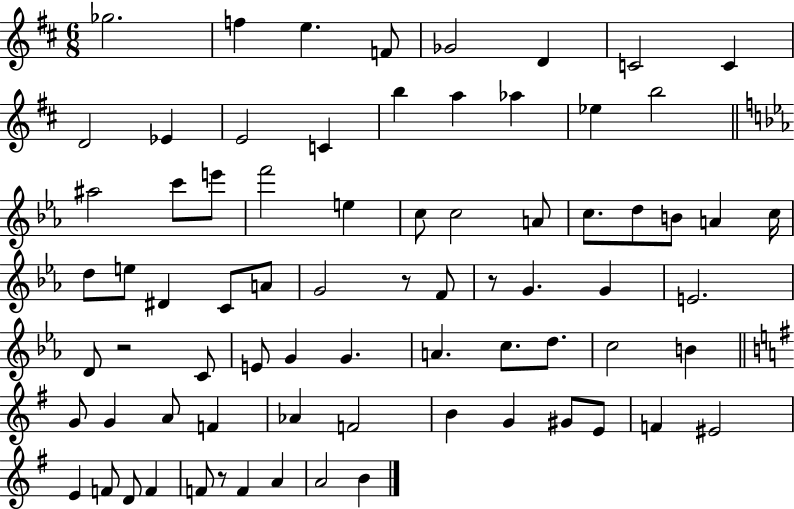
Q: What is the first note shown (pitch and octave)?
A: Gb5